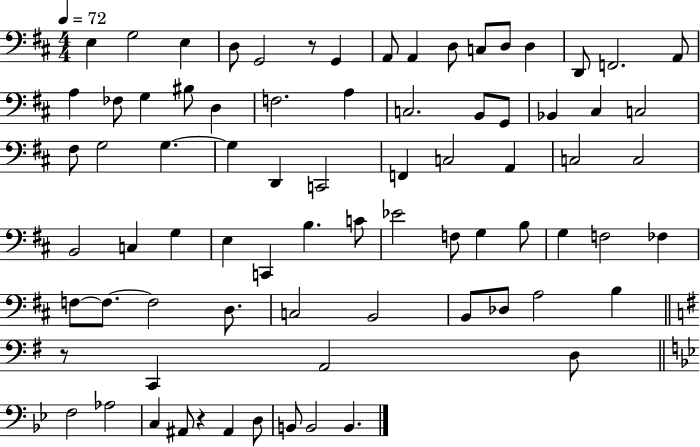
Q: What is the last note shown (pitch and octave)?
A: B2